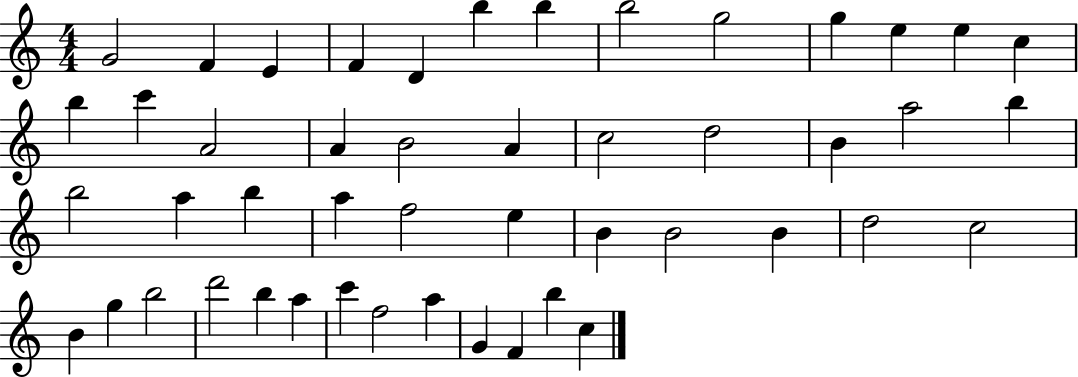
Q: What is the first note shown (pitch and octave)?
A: G4